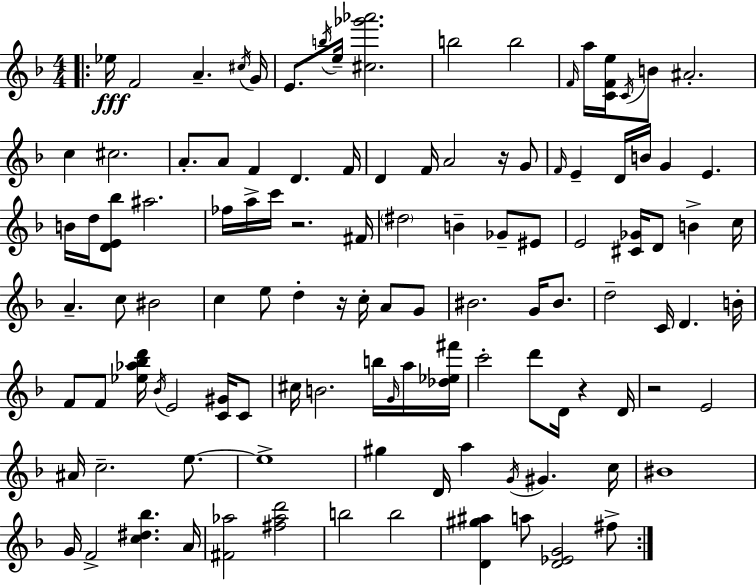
{
  \clef treble
  \numericTimeSignature
  \time 4/4
  \key f \major
  \repeat volta 2 { \bar ".|:" ees''16\fff f'2 a'4.-- \acciaccatura { cis''16 } g'16 | e'8. \acciaccatura { b''16 } e''16-- <cis'' ges''' aes'''>2. | b''2 b''2 | \grace { f'16 } a''16 <c' f' e''>16 \acciaccatura { c'16 } b'8 ais'2.-. | \break c''4 cis''2. | a'8.-. a'8 f'4 d'4. f'16 | d'4 f'16 a'2 r16 g'8 | \grace { f'16 } e'4-- d'16 b'16 g'4 e'4. | \break b'16 d''16 <d' e' bes''>8 ais''2. | fes''16 a''16-> c'''16 r2. fis'16 | \parenthesize dis''2 b'4-- ges'8-- eis'8 | e'2 <cis' ges'>16 d'8 b'4-> c''16 | \break a'4.-- c''8 bis'2 | c''4 e''8 d''4-. r16 c''16-. a'8 g'8 | bis'2. g'16 bis'8. | d''2-- c'16 d'4. b'16-. | \break f'8 f'8 <ees'' aes'' bes'' d'''>16 \acciaccatura { bes'16 } e'2 <c' gis'>16 c'8 | cis''16 b'2. b''16 \grace { g'16 } a''16 <des'' ees'' fis'''>16 | c'''2-. d'''8 d'16 r4 d'16 | r2 e'2 | \break ais'16 c''2.-- e''8.~ | e''1-> | gis''4 d'16 a''4 \acciaccatura { g'16 } gis'4. c''16 | bis'1 | \break g'16 f'2-> <c'' dis'' bes''>4. a'16 | <fis' aes''>2 <fis'' aes'' d'''>2 | b''2 b''2 | <d' gis'' ais''>4 a''8 <d' ees' g'>2 fis''8-> | \break }
}